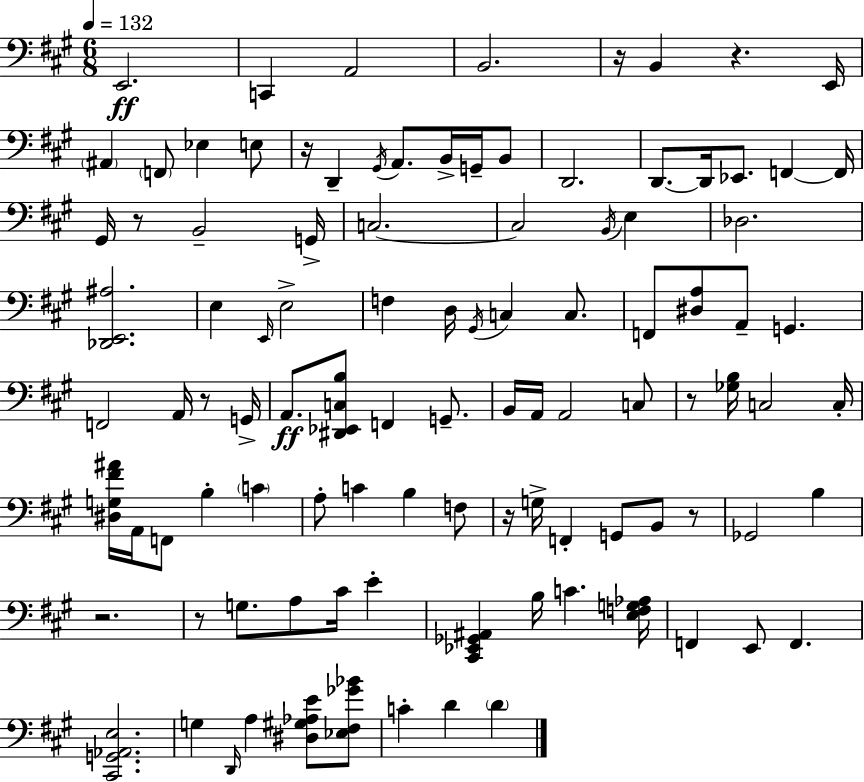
{
  \clef bass
  \numericTimeSignature
  \time 6/8
  \key a \major
  \tempo 4 = 132
  e,2.\ff | c,4 a,2 | b,2. | r16 b,4 r4. e,16 | \break \parenthesize ais,4 \parenthesize f,8 ees4 e8 | r16 d,4-- \acciaccatura { gis,16 } a,8. b,16-> g,16-- b,8 | d,2. | d,8.~ d,16 ees,8. f,4~ f,16 | \break gis,16 r8 b,2-- g,16-> | c2.~ | c2 \acciaccatura { b,16 } e4 | des2. | \break <des, e, ais>2. | e4 \grace { e,16 } e2-> | f4 d16 \acciaccatura { gis,16 } c4 c8. | f,8 <dis a>8 a,8-- g,4. | \break f,2 a,16 r8 g,16-> | a,8.\ff <dis, ees, c b>8 f,4 g,8.-- | b,16 a,16 a,2 c8 | r8 <ges b>16 c2 c16-. | \break <dis g fis' ais'>16 a,16 f,8 b4-. \parenthesize c'4 | a8-. c'4 b4 f8 | r16 g16-> f,4-. g,8 b,8 r8 | ges,2 b4 | \break r2. | r8 g8. a8 cis'16 e'4-. | <cis, ees, ges, ais,>4 b16 c'4. <e f g aes>16 | f,4 e,8 f,4. | \break <cis, g, aes, e>2. | g4 \grace { d,16 } a4 <dis gis aes e'>8 <ees fis ges' bes'>8 | c'4-. d'4 \parenthesize d'4 | \bar "|."
}